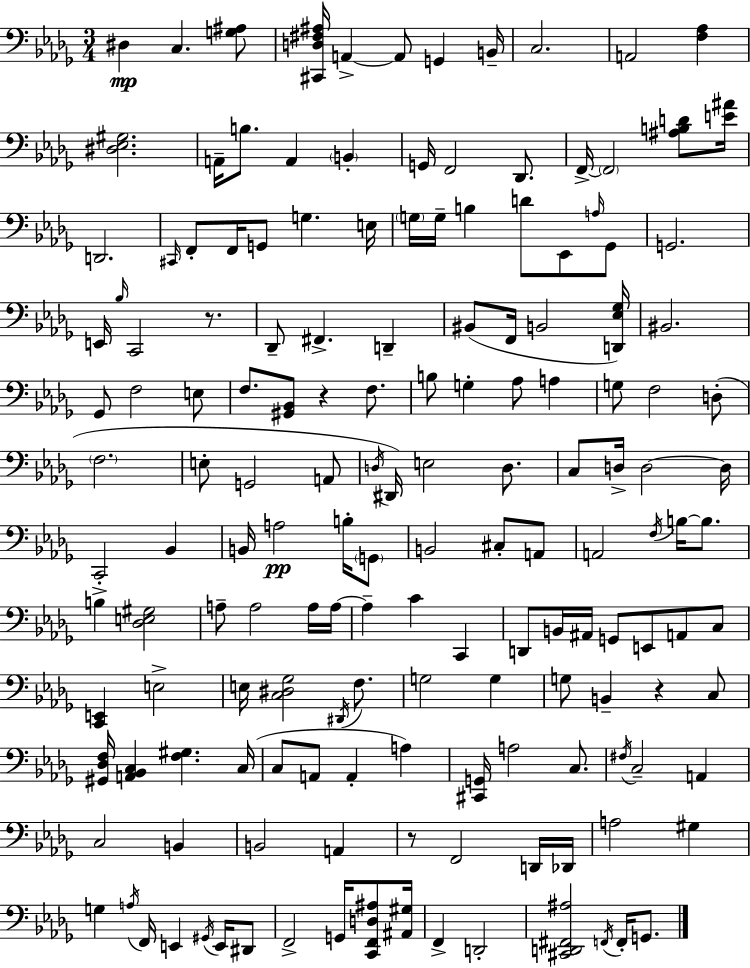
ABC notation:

X:1
T:
M:3/4
L:1/8
K:Bbm clef=bass
!mp!^D,2 C,3 [=G,^A,] | [^C,,=D,^F,^A,]/2 !accent!=A,,2- =A,, =G,,2 !tenuto!=B,,/2 | C,6 | =A,,4 [F,_A,]2 |
[^D,E,^G,]6 | !tenuto!=A,,/2 =B,3/2 =A,,2 .=B,,2 | =G,,/2 F,,4 D,,3/2 | !accent!F,,/2- F,,4 [^A,=B,=D] [=E^A]/2 |
=D,,6 | {^C,,/2} .F,, F,,/2 =G,, =G,3 =E,/2 | =G,/2 !tenuto!=G,/2 =B,2 =D E,, {=A,/2} _G,, | =G,,6 |
=E,,/2 {B,/2} C,,4 z3/2 | !tenuto!D,, !accent!^F,,3 !tenuto!=D,,2 | (^B,, F,,/2 =B,,4 [=D,,E,G,]/2) | ^B,,6 |
G,, F,4 =E, | F,3/2 [^G,,B,,] z2 F,3/2 | =B, .=G,2 A, =A,2 | =G, F,4 (.=D, |
F,6 | .=E, =G,,4 =A,, | {/=D,/2} ^D,,/2) =E,4 =D,3/2 | C, !accent!=D,/2 =D,4- =D,/2 |
.C,,4 B,,2 | =B,,/2 !pp!=A,4 .=B,/2 =G,, | =B,,4 .^C, =A,, | =A,,4 {/F,/2} =B,/2- =B,3/2 |
!accent!=B,2 [D,=E,^G,]4 | !tenuto!=A, =A,4 =A,/2 =A,/2- | !tenuto!=A,2 C2 C,,2 | =D,, =B,,/2 ^A,,/2 =G,, =E,, =A,, C, |
[C,,=E,,]2 !accent!=E,4 | =E,/2 [C,^D,G,]4 {/^D,,/2} F,3/2 | =G,4 =G,2 | =G, !tenuto!=B,,2 z2 C, |
[^G,,D,F,]/2 [=A,,B,,C,]2 [F,^G,]3 (C,/2 | C, =A,, .=A,,2 =A,2) | [^C,,=G,,]/2 =A,4 =C,3/2 | {/^F,/2} !tenuto!C,4 =A,,2 |
C,4 =B,,2 | =B,,4 =A,,2 | z F,,4 =D,,/2 _D,,/2 | =A,4 ^G,2 |
=G,2 {/=A,/2} F,,/2 =E,,2 {/^G,,/2} =E,,/2 ^D,, | !accent!F,,4 =G,,/2 [C,,F,,=D,^A,] [^A,,^G,]/2 | !accent!F,,2 .=D,,4 | [^C,,=D,,^F,,^A,]4 {/=F,,/2} .=F,,/2 =G,,3/2 |]